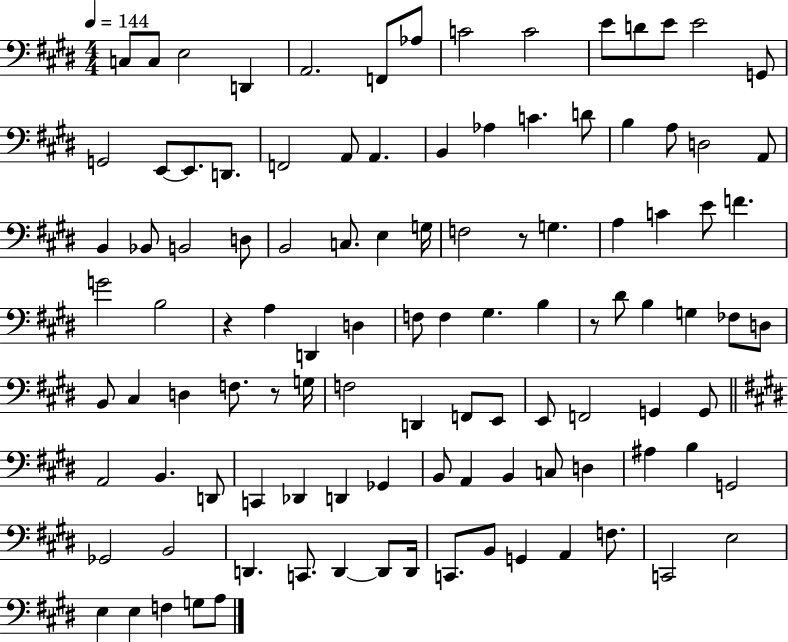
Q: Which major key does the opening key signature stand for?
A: E major